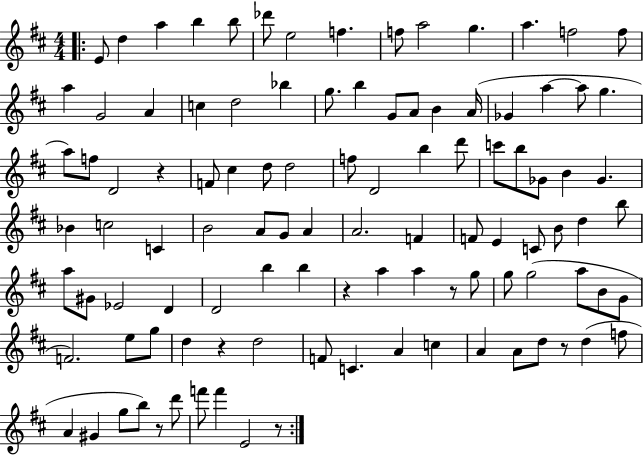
{
  \clef treble
  \numericTimeSignature
  \time 4/4
  \key d \major
  \repeat volta 2 { \bar ".|:" e'8 d''4 a''4 b''4 b''8 | des'''8 e''2 f''4. | f''8 a''2 g''4. | a''4. f''2 f''8 | \break a''4 g'2 a'4 | c''4 d''2 bes''4 | g''8. b''4 g'8 a'8 b'4 a'16( | ges'4 a''4~ a''8 g''4. | \break a''8) f''8 d'2 r4 | f'8 cis''4 d''8 d''2 | f''8 d'2 b''4 d'''8 | c'''8 b''8 ges'8 b'4 ges'4. | \break bes'4 c''2 c'4 | b'2 a'8 g'8 a'4 | a'2. f'4 | f'8 e'4 c'8 b'8 d''4 b''8 | \break a''8 gis'8 ees'2 d'4 | d'2 b''4 b''4 | r4 a''4 a''4 r8 g''8 | g''8 g''2( a''8 b'8 g'8 | \break f'2.) e''8 g''8 | d''4 r4 d''2 | f'8 c'4. a'4 c''4 | a'4 a'8 d''8 r8 d''4( f''8 | \break a'4 gis'4 g''8 b''8) r8 d'''8 | f'''8 f'''4 e'2 r8 | }
}